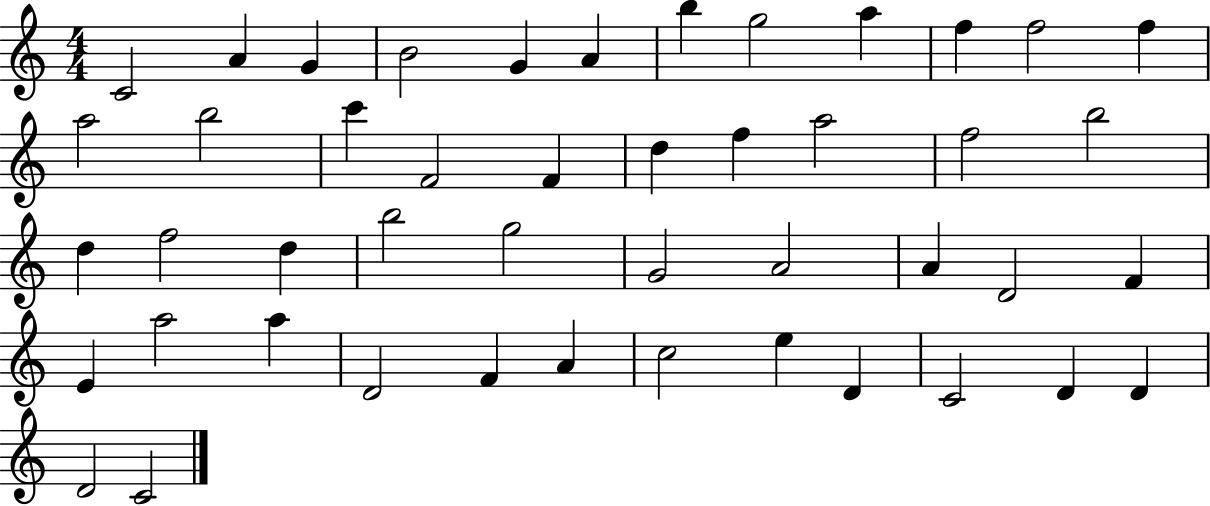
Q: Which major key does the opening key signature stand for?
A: C major